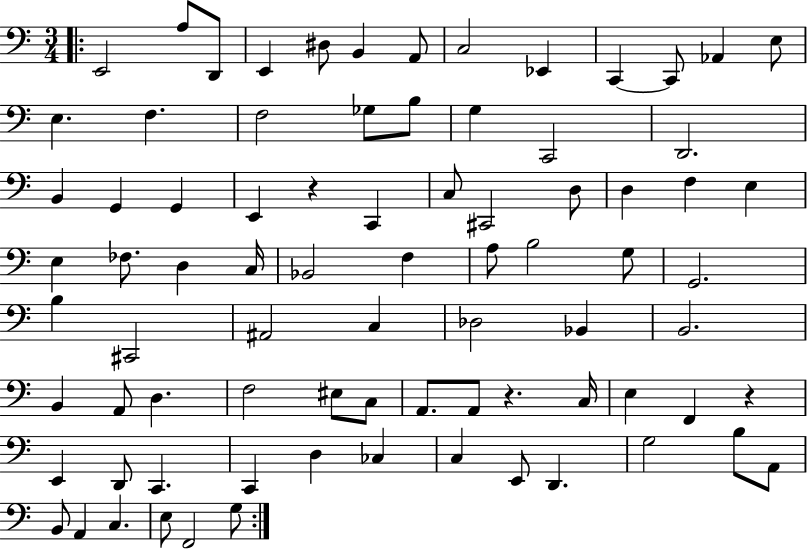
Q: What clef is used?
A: bass